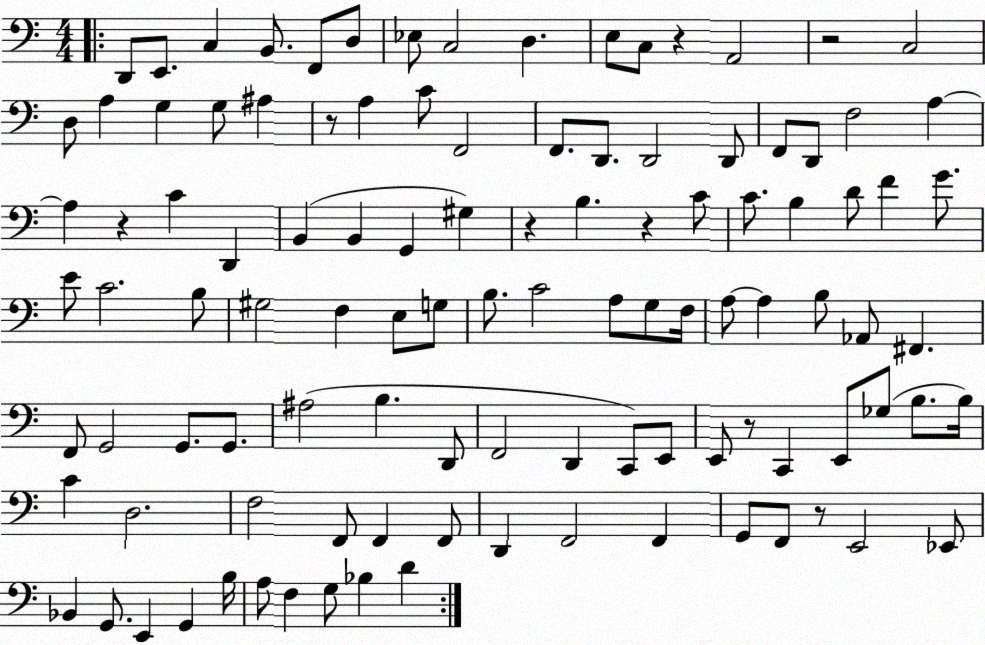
X:1
T:
M:4/4
L:1/8
K:C clef=bass
|: D,, E,,3/2 C,2 B,,3/2 F,, D, | _E, C,4 D,3 | E, C, z2 A,,4 | z4 C,4 |
D, A,2 G,2 G, ^A,2 | z A,2 C F,,4 | F,,3/2 D,,3/2 D,,4 D,, | F,, D,, F,4 A,2- |
A,2 z2 C2 D,,2 | (B,,2 B,,2 G,,2 ^G,2) | z2 B,3 z2 C | C3/2 B,2 D F2 G3/2 |
E C6 B, | ^G,4 F,2 E, =G, | B,3/2 C4 A, G, F,/2 | A,- A,2 B, _A,, ^F,,3 |
F,, G,,4 G,,3/2 G,,3/2 | (^A,4 B,3 D,, | F,,4 D,,2 C,,) E,, | E,, z C,,2 E,, (_G, B,3/2 B,/2) |
C2 D,6 | F,4 F,, F,,2 F,, | D,,2 F,,4 F,,2 | G,, F,, z E,,4 _E,, |
_B,,2 G,,3/2 E,,2 G,,2 =B,/2 | A, F,2 G, _B,2 D2 :|